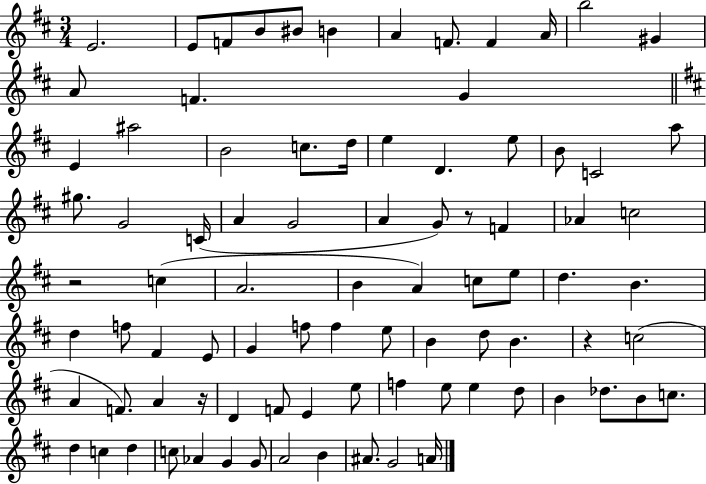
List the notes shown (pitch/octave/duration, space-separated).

E4/h. E4/e F4/e B4/e B#4/e B4/q A4/q F4/e. F4/q A4/s B5/h G#4/q A4/e F4/q. G4/q E4/q A#5/h B4/h C5/e. D5/s E5/q D4/q. E5/e B4/e C4/h A5/e G#5/e. G4/h C4/s A4/q G4/h A4/q G4/e R/e F4/q Ab4/q C5/h R/h C5/q A4/h. B4/q A4/q C5/e E5/e D5/q. B4/q. D5/q F5/e F#4/q E4/e G4/q F5/e F5/q E5/e B4/q D5/e B4/q. R/q C5/h A4/q F4/e. A4/q R/s D4/q F4/e E4/q E5/e F5/q E5/e E5/q D5/e B4/q Db5/e. B4/e C5/e. D5/q C5/q D5/q C5/e Ab4/q G4/q G4/e A4/h B4/q A#4/e. G4/h A4/s